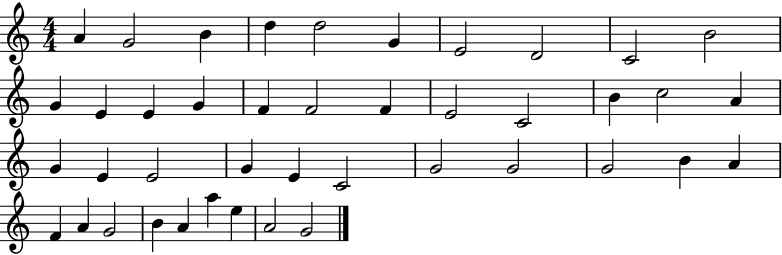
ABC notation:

X:1
T:
M:4/4
L:1/8
K:C
A2 G4 B2 | d2 d4 G2 | E4 D4 | C4 B4 |
G2 E2 E2 G2 | F2 F4 F2 | E4 C4 | B2 c4 A2 |
G2 E2 E4 | G2 E2 C4 | G4 G4 | G4 B2 A2 |
F2 A2 G4 | B2 A2 a2 e2 | A4 G4 |]